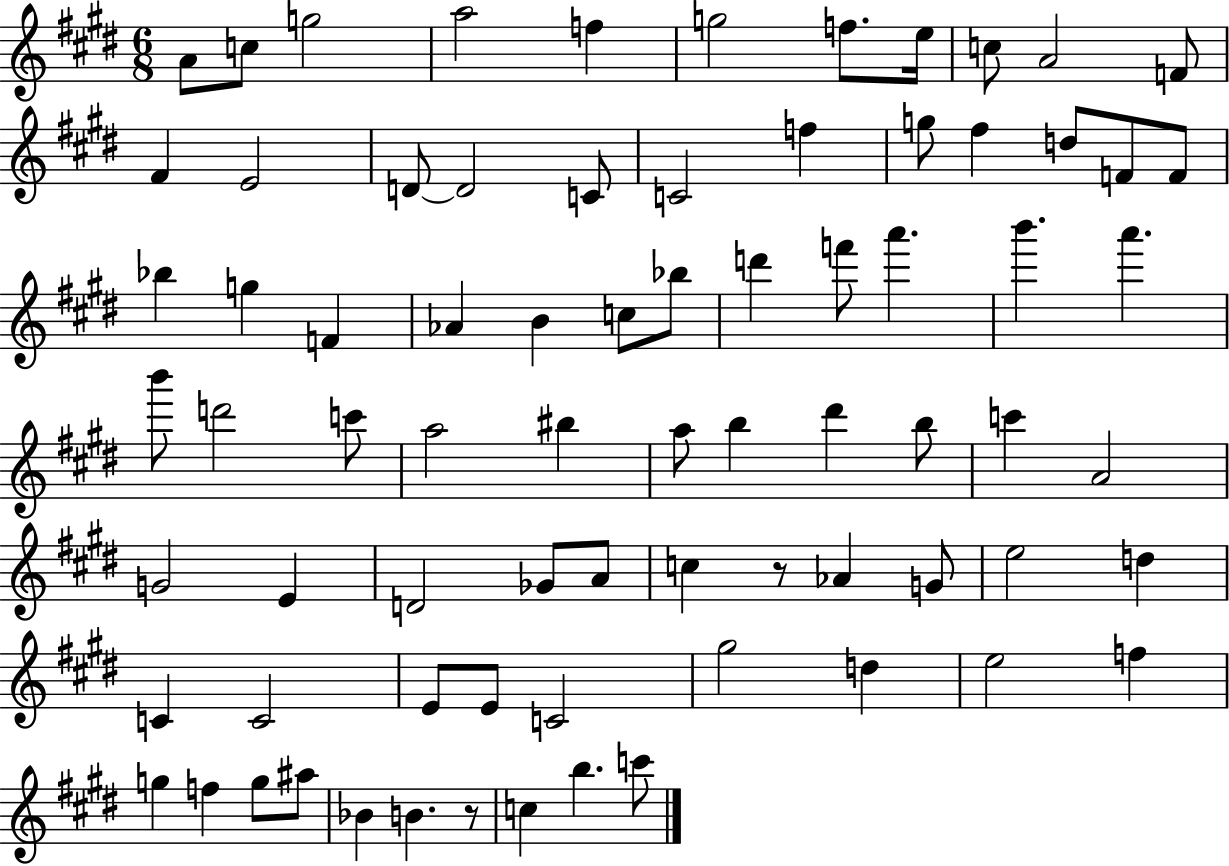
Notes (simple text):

A4/e C5/e G5/h A5/h F5/q G5/h F5/e. E5/s C5/e A4/h F4/e F#4/q E4/h D4/e D4/h C4/e C4/h F5/q G5/e F#5/q D5/e F4/e F4/e Bb5/q G5/q F4/q Ab4/q B4/q C5/e Bb5/e D6/q F6/e A6/q. B6/q. A6/q. B6/e D6/h C6/e A5/h B#5/q A5/e B5/q D#6/q B5/e C6/q A4/h G4/h E4/q D4/h Gb4/e A4/e C5/q R/e Ab4/q G4/e E5/h D5/q C4/q C4/h E4/e E4/e C4/h G#5/h D5/q E5/h F5/q G5/q F5/q G5/e A#5/e Bb4/q B4/q. R/e C5/q B5/q. C6/e